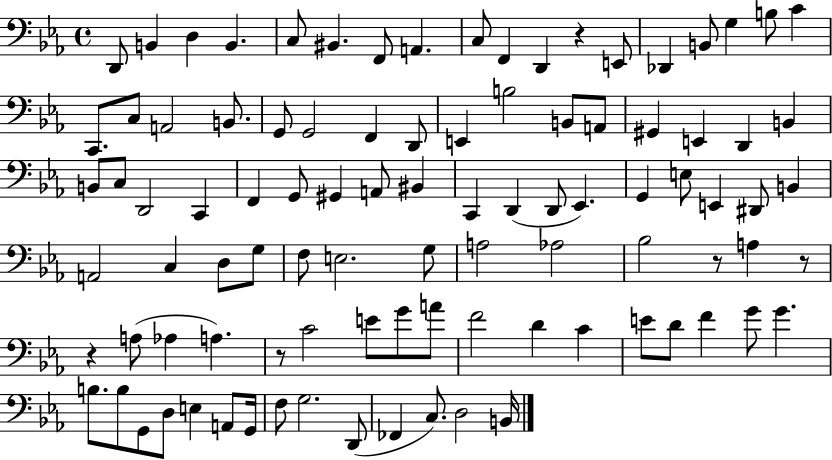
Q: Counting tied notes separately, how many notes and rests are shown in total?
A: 96